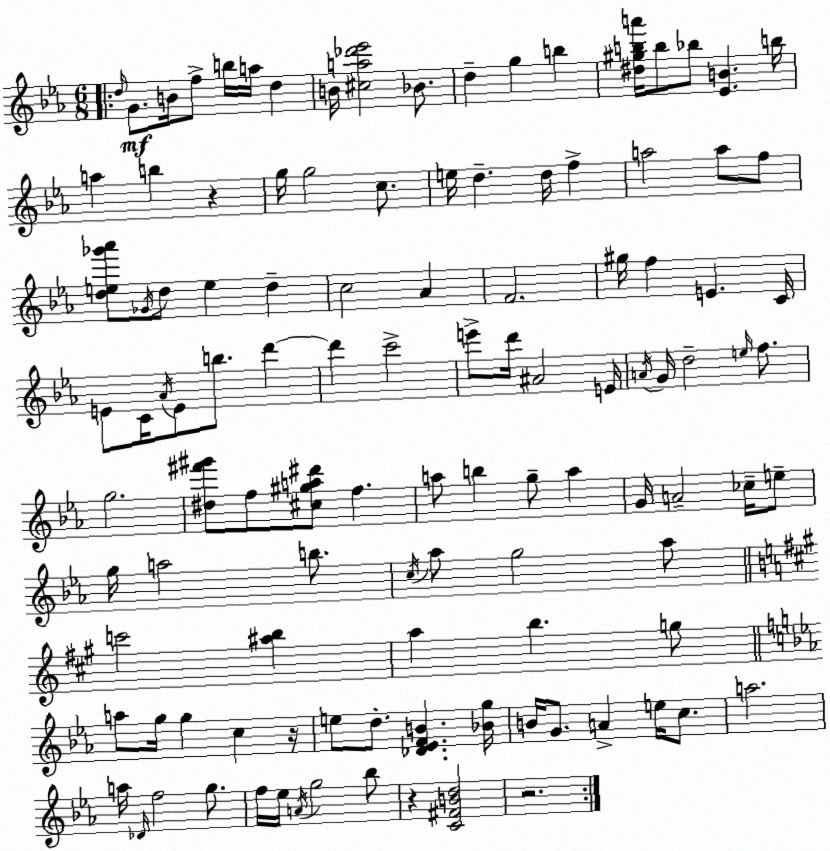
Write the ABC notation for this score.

X:1
T:
M:6/8
L:1/8
K:Eb
|: {d/2} !mf!G3/2 =B/2 !accent!f =b/2 =a/2 d2 | =B/2 [^c=a_d'e']4 _B3/2 | !tenuto!d2 g2 =b2 | [^d^g=b=a']/2 =b _b [E=B]3 =b/2 |
=a2 =b2 z2 | g/2 g4 c3/2 | =e/2 !tenuto!d3 d/2 !accent!f2 | =a4 =a f |
[d=e_g'a'] {/_G/2} d =e2 !tenuto!d2 | c4 A2 | F6 | ^g/2 f2 =E3 C/2 |
=E C/2 {/A/2} =E =b3/2 d'2- | d'2 !accent!c'4 | !accent!=e' d'/2 ^A4 =E/2 | {/=A/2} G/2 !tenuto!d4 {=e/2} f3/2 |
g6 | [^d^f'^g'] =f [^c^g=a^d'] =f3 | =a =b2 !tenuto!g =a2 | G/2 !tenuto!=A4 !tenuto!_c/2 !tenuto!=e |
g/2 =a4 =b3/2 | {/c/2} a g4 a ||
K:A
=c'4 [^ab]2 | a2 b3 =g ||
K:Eb
=a g/2 g2 c2 z/2 | =e .d3/2 [_D_EF=B]3 [_Bg]/2 | =B/2 G3/2 !accent!=A2 =e/2 c3/2 | =a6 |
=a/2 {_D/2} f4 g3/2 | f/2 e/2 {/=A/2} g4 b | z2 [C^F=Bd]4 | z6 :|